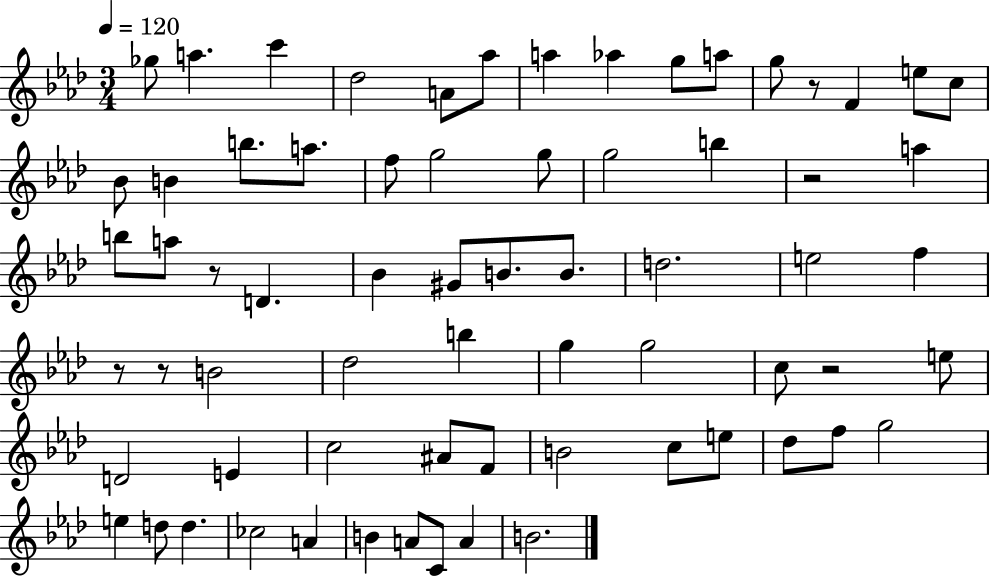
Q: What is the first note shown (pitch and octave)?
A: Gb5